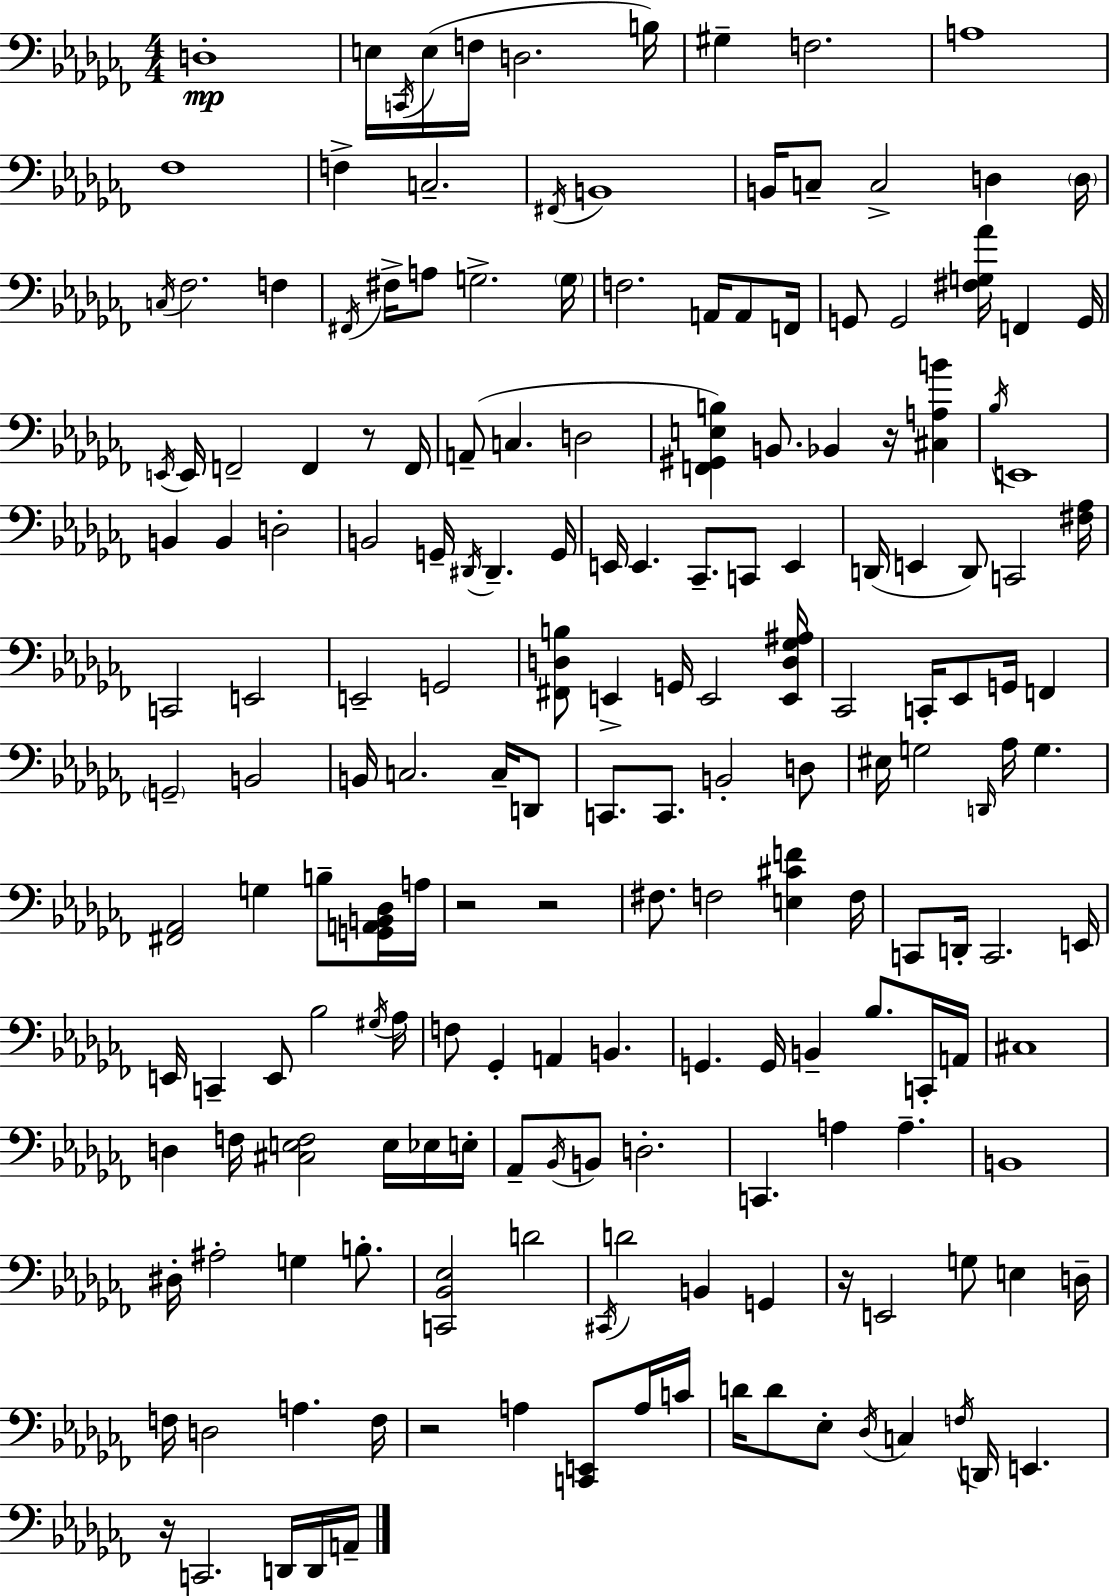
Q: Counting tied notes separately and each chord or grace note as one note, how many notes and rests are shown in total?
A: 183